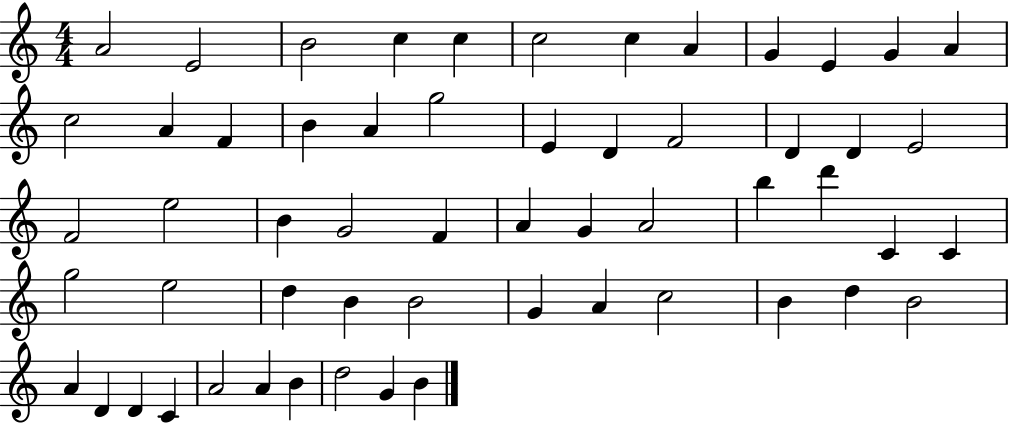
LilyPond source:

{
  \clef treble
  \numericTimeSignature
  \time 4/4
  \key c \major
  a'2 e'2 | b'2 c''4 c''4 | c''2 c''4 a'4 | g'4 e'4 g'4 a'4 | \break c''2 a'4 f'4 | b'4 a'4 g''2 | e'4 d'4 f'2 | d'4 d'4 e'2 | \break f'2 e''2 | b'4 g'2 f'4 | a'4 g'4 a'2 | b''4 d'''4 c'4 c'4 | \break g''2 e''2 | d''4 b'4 b'2 | g'4 a'4 c''2 | b'4 d''4 b'2 | \break a'4 d'4 d'4 c'4 | a'2 a'4 b'4 | d''2 g'4 b'4 | \bar "|."
}